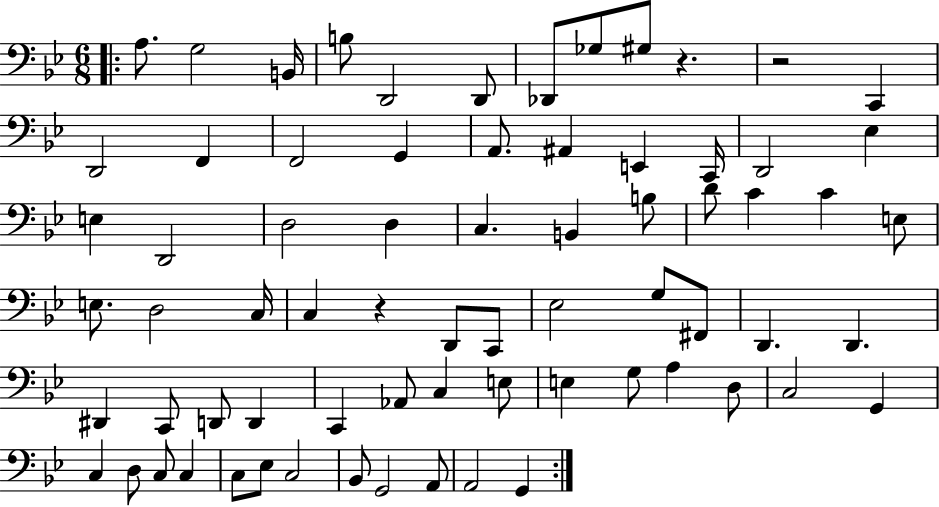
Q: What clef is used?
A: bass